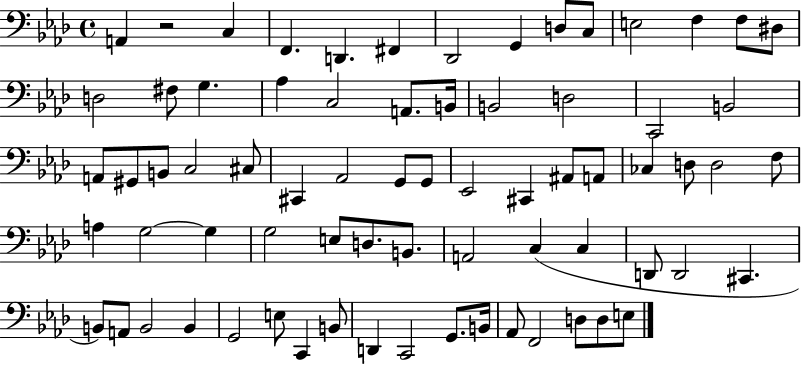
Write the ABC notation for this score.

X:1
T:
M:C
L:1/8
K:Ab clef=bass
=A,,2 z4 C,2 | F,,3 =D,,3 ^F,,2 | D,,4 G,,2 =D, C, | =E,4 F,2 F, ^D, |
=D,4 ^F, G,3 | A,2 C,4 =A,,3/2 =B,,/2 | =B,,4 =D,4 | C,,4 =B,,4 |
=A,, ^G,, =B,, C,4 ^C, | ^C,,2 A,,4 G,, G,, | E,,4 ^C,,2 ^A,, =A,, | _C,2 =D, =D,4 F, |
=A,2 G,4- G,2 | G,4 =E, =D,3/2 =B,,3/2 | =A,,4 (C,2 C,2 | =D,, =D,,4 ^C,,3 |
=B,,) =A,, =B,,4 =B,,2 | G,,4 =E, C,,2 =B,, | =D,,2 C,,4 G,,3/2 =B,,/2 | A,, F,,4 =D, =D, =E, |]